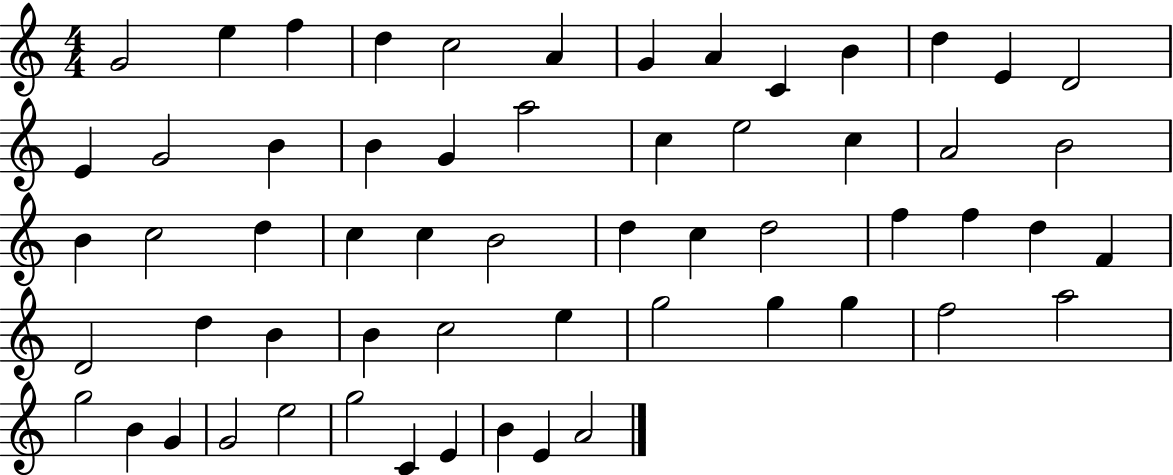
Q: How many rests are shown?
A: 0